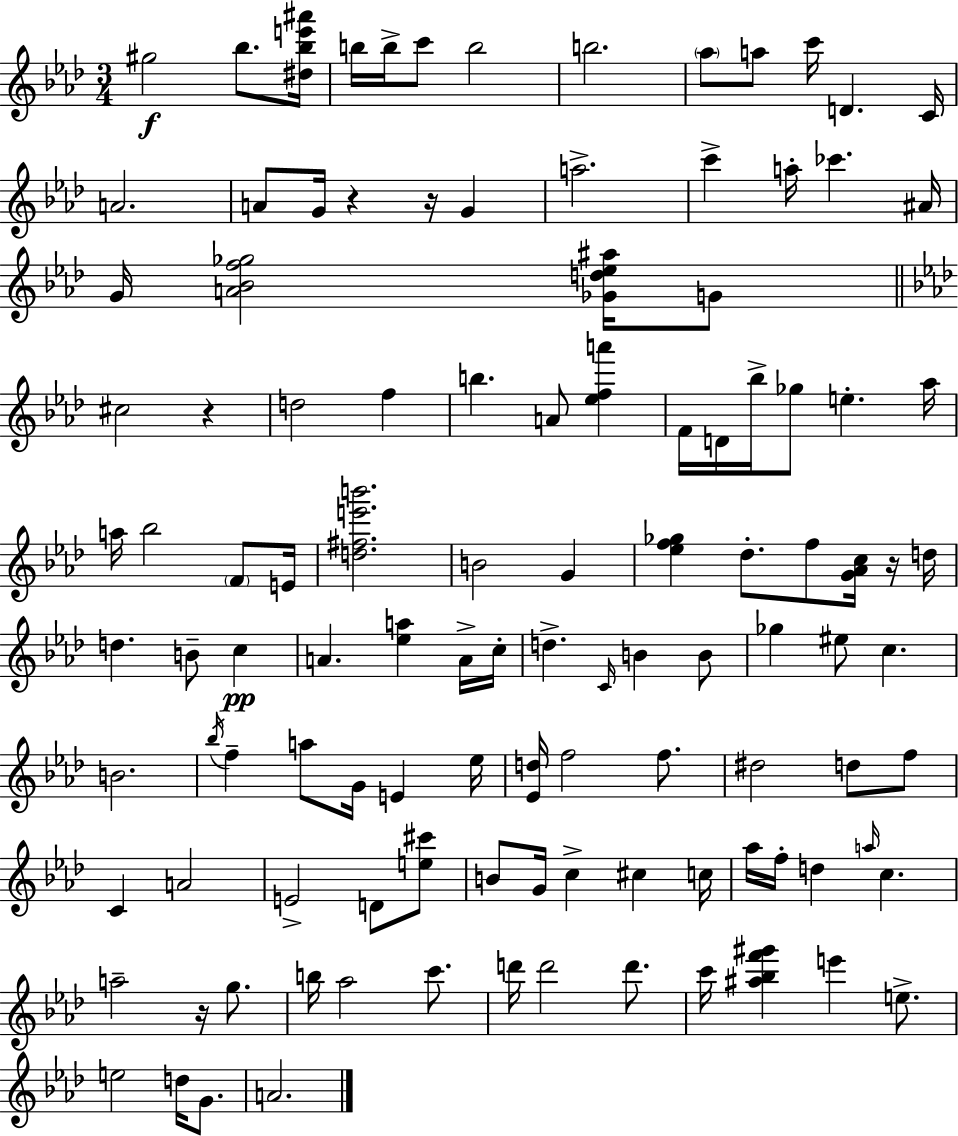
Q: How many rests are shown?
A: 5